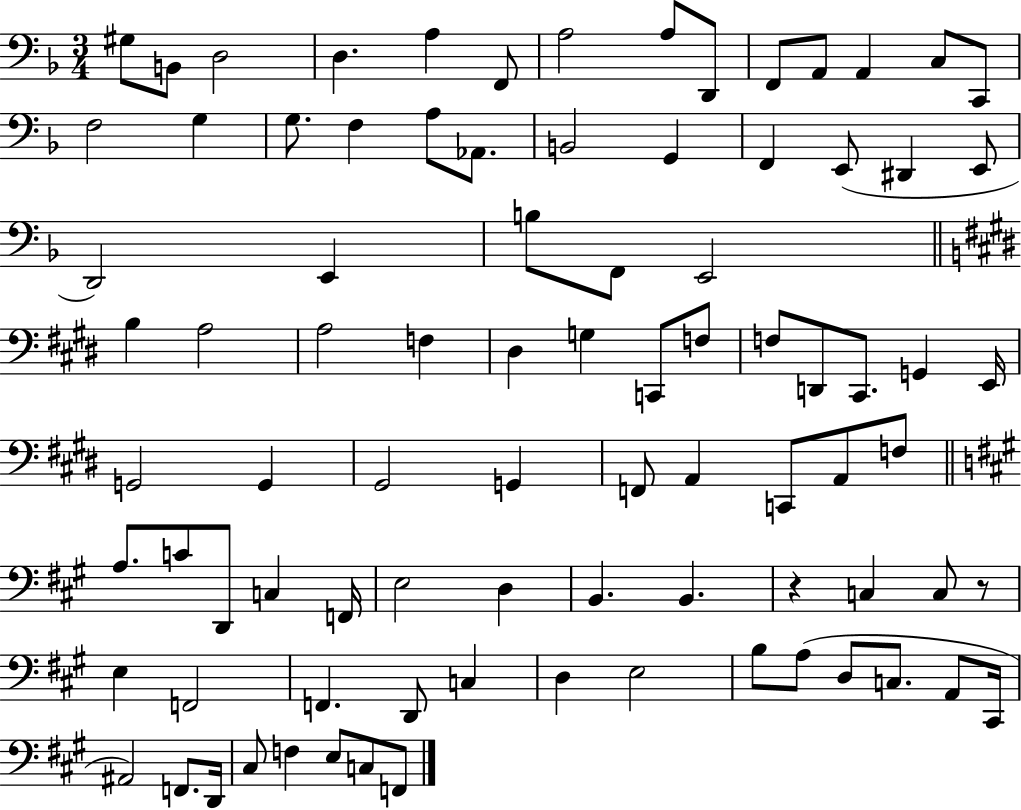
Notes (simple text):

G#3/e B2/e D3/h D3/q. A3/q F2/e A3/h A3/e D2/e F2/e A2/e A2/q C3/e C2/e F3/h G3/q G3/e. F3/q A3/e Ab2/e. B2/h G2/q F2/q E2/e D#2/q E2/e D2/h E2/q B3/e F2/e E2/h B3/q A3/h A3/h F3/q D#3/q G3/q C2/e F3/e F3/e D2/e C#2/e. G2/q E2/s G2/h G2/q G#2/h G2/q F2/e A2/q C2/e A2/e F3/e A3/e. C4/e D2/e C3/q F2/s E3/h D3/q B2/q. B2/q. R/q C3/q C3/e R/e E3/q F2/h F2/q. D2/e C3/q D3/q E3/h B3/e A3/e D3/e C3/e. A2/e C#2/s A#2/h F2/e. D2/s C#3/e F3/q E3/e C3/e F2/e